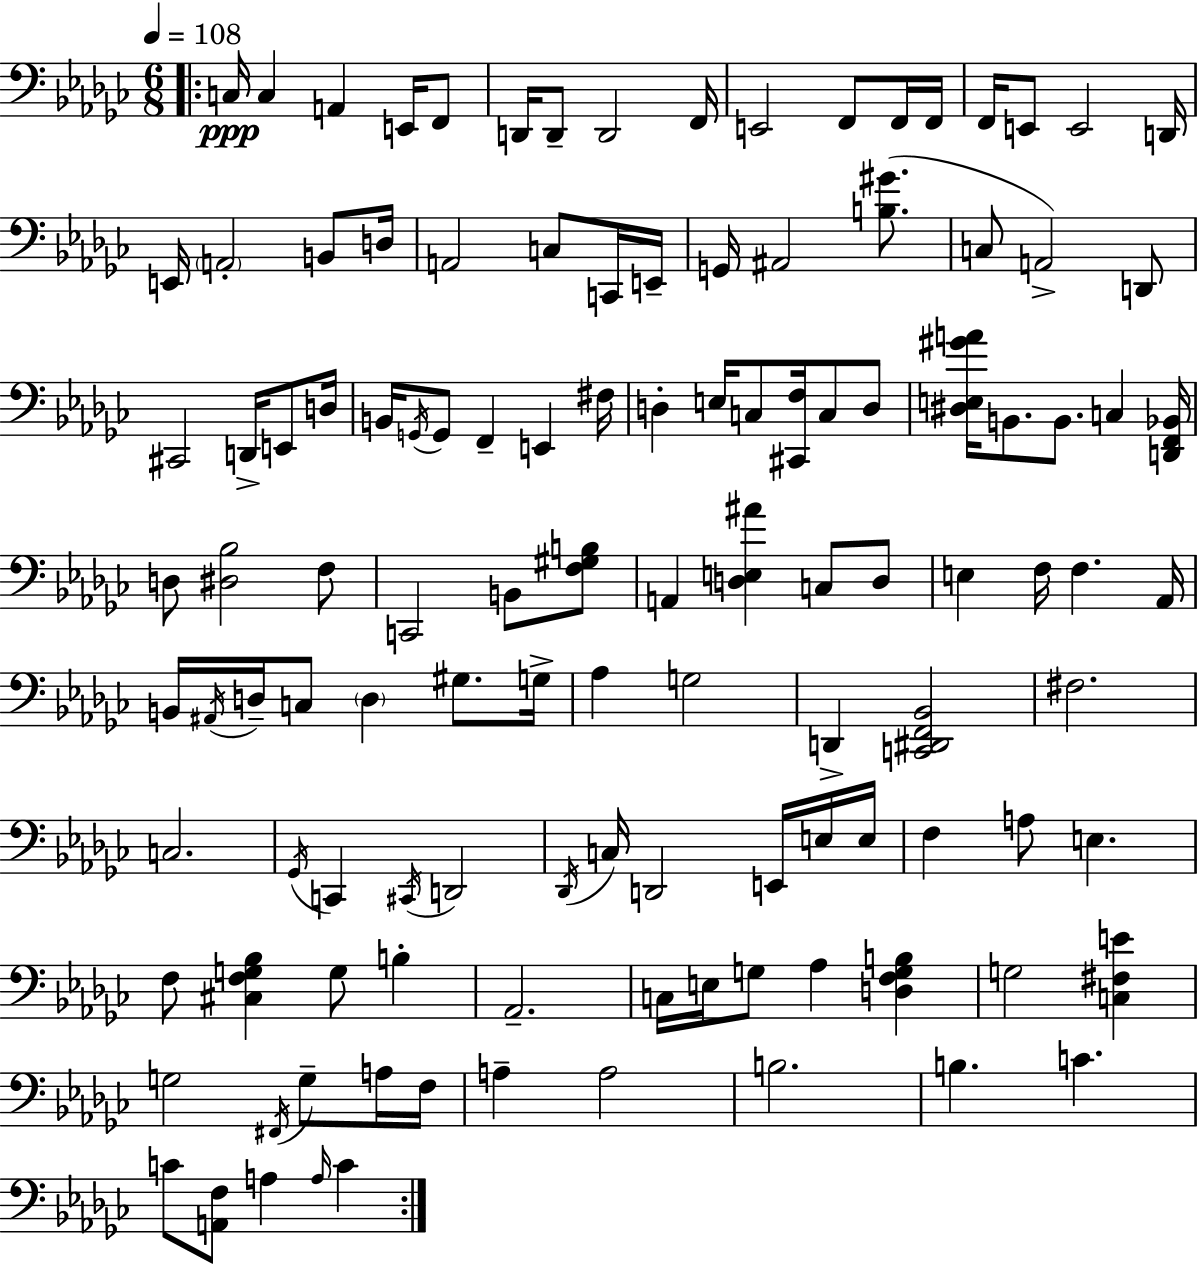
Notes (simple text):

C3/s C3/q A2/q E2/s F2/e D2/s D2/e D2/h F2/s E2/h F2/e F2/s F2/s F2/s E2/e E2/h D2/s E2/s A2/h B2/e D3/s A2/h C3/e C2/s E2/s G2/s A#2/h [B3,G#4]/e. C3/e A2/h D2/e C#2/h D2/s E2/e D3/s B2/s {G2/s} G2/e F2/q E2/q F#3/s D3/q E3/s C3/e [C#2,F3]/s C3/e D3/e [D#3,E3,G#4,A4]/s B2/e. B2/e. C3/q [D2,F2,Bb2]/s D3/e [D#3,Bb3]/h F3/e C2/h B2/e [F3,G#3,B3]/e A2/q [D3,E3,A#4]/q C3/e D3/e E3/q F3/s F3/q. Ab2/s B2/s {A#2/s} D3/s C3/e D3/q G#3/e. G3/s Ab3/q G3/h D2/q [C2,D#2,F2,Bb2]/h F#3/h. C3/h. {Gb2/s} C2/q {C#2/s} D2/h {Db2/s} C3/s D2/h E2/s E3/s E3/s F3/q A3/e E3/q. F3/e [C#3,F3,G3,Bb3]/q G3/e B3/q Ab2/h. C3/s E3/s G3/e Ab3/q [D3,F3,G3,B3]/q G3/h [C3,F#3,E4]/q G3/h {F#2/s} G3/e A3/s F3/s A3/q A3/h B3/h. B3/q. C4/q. C4/e [A2,F3]/e A3/q {A3/s} C4/q